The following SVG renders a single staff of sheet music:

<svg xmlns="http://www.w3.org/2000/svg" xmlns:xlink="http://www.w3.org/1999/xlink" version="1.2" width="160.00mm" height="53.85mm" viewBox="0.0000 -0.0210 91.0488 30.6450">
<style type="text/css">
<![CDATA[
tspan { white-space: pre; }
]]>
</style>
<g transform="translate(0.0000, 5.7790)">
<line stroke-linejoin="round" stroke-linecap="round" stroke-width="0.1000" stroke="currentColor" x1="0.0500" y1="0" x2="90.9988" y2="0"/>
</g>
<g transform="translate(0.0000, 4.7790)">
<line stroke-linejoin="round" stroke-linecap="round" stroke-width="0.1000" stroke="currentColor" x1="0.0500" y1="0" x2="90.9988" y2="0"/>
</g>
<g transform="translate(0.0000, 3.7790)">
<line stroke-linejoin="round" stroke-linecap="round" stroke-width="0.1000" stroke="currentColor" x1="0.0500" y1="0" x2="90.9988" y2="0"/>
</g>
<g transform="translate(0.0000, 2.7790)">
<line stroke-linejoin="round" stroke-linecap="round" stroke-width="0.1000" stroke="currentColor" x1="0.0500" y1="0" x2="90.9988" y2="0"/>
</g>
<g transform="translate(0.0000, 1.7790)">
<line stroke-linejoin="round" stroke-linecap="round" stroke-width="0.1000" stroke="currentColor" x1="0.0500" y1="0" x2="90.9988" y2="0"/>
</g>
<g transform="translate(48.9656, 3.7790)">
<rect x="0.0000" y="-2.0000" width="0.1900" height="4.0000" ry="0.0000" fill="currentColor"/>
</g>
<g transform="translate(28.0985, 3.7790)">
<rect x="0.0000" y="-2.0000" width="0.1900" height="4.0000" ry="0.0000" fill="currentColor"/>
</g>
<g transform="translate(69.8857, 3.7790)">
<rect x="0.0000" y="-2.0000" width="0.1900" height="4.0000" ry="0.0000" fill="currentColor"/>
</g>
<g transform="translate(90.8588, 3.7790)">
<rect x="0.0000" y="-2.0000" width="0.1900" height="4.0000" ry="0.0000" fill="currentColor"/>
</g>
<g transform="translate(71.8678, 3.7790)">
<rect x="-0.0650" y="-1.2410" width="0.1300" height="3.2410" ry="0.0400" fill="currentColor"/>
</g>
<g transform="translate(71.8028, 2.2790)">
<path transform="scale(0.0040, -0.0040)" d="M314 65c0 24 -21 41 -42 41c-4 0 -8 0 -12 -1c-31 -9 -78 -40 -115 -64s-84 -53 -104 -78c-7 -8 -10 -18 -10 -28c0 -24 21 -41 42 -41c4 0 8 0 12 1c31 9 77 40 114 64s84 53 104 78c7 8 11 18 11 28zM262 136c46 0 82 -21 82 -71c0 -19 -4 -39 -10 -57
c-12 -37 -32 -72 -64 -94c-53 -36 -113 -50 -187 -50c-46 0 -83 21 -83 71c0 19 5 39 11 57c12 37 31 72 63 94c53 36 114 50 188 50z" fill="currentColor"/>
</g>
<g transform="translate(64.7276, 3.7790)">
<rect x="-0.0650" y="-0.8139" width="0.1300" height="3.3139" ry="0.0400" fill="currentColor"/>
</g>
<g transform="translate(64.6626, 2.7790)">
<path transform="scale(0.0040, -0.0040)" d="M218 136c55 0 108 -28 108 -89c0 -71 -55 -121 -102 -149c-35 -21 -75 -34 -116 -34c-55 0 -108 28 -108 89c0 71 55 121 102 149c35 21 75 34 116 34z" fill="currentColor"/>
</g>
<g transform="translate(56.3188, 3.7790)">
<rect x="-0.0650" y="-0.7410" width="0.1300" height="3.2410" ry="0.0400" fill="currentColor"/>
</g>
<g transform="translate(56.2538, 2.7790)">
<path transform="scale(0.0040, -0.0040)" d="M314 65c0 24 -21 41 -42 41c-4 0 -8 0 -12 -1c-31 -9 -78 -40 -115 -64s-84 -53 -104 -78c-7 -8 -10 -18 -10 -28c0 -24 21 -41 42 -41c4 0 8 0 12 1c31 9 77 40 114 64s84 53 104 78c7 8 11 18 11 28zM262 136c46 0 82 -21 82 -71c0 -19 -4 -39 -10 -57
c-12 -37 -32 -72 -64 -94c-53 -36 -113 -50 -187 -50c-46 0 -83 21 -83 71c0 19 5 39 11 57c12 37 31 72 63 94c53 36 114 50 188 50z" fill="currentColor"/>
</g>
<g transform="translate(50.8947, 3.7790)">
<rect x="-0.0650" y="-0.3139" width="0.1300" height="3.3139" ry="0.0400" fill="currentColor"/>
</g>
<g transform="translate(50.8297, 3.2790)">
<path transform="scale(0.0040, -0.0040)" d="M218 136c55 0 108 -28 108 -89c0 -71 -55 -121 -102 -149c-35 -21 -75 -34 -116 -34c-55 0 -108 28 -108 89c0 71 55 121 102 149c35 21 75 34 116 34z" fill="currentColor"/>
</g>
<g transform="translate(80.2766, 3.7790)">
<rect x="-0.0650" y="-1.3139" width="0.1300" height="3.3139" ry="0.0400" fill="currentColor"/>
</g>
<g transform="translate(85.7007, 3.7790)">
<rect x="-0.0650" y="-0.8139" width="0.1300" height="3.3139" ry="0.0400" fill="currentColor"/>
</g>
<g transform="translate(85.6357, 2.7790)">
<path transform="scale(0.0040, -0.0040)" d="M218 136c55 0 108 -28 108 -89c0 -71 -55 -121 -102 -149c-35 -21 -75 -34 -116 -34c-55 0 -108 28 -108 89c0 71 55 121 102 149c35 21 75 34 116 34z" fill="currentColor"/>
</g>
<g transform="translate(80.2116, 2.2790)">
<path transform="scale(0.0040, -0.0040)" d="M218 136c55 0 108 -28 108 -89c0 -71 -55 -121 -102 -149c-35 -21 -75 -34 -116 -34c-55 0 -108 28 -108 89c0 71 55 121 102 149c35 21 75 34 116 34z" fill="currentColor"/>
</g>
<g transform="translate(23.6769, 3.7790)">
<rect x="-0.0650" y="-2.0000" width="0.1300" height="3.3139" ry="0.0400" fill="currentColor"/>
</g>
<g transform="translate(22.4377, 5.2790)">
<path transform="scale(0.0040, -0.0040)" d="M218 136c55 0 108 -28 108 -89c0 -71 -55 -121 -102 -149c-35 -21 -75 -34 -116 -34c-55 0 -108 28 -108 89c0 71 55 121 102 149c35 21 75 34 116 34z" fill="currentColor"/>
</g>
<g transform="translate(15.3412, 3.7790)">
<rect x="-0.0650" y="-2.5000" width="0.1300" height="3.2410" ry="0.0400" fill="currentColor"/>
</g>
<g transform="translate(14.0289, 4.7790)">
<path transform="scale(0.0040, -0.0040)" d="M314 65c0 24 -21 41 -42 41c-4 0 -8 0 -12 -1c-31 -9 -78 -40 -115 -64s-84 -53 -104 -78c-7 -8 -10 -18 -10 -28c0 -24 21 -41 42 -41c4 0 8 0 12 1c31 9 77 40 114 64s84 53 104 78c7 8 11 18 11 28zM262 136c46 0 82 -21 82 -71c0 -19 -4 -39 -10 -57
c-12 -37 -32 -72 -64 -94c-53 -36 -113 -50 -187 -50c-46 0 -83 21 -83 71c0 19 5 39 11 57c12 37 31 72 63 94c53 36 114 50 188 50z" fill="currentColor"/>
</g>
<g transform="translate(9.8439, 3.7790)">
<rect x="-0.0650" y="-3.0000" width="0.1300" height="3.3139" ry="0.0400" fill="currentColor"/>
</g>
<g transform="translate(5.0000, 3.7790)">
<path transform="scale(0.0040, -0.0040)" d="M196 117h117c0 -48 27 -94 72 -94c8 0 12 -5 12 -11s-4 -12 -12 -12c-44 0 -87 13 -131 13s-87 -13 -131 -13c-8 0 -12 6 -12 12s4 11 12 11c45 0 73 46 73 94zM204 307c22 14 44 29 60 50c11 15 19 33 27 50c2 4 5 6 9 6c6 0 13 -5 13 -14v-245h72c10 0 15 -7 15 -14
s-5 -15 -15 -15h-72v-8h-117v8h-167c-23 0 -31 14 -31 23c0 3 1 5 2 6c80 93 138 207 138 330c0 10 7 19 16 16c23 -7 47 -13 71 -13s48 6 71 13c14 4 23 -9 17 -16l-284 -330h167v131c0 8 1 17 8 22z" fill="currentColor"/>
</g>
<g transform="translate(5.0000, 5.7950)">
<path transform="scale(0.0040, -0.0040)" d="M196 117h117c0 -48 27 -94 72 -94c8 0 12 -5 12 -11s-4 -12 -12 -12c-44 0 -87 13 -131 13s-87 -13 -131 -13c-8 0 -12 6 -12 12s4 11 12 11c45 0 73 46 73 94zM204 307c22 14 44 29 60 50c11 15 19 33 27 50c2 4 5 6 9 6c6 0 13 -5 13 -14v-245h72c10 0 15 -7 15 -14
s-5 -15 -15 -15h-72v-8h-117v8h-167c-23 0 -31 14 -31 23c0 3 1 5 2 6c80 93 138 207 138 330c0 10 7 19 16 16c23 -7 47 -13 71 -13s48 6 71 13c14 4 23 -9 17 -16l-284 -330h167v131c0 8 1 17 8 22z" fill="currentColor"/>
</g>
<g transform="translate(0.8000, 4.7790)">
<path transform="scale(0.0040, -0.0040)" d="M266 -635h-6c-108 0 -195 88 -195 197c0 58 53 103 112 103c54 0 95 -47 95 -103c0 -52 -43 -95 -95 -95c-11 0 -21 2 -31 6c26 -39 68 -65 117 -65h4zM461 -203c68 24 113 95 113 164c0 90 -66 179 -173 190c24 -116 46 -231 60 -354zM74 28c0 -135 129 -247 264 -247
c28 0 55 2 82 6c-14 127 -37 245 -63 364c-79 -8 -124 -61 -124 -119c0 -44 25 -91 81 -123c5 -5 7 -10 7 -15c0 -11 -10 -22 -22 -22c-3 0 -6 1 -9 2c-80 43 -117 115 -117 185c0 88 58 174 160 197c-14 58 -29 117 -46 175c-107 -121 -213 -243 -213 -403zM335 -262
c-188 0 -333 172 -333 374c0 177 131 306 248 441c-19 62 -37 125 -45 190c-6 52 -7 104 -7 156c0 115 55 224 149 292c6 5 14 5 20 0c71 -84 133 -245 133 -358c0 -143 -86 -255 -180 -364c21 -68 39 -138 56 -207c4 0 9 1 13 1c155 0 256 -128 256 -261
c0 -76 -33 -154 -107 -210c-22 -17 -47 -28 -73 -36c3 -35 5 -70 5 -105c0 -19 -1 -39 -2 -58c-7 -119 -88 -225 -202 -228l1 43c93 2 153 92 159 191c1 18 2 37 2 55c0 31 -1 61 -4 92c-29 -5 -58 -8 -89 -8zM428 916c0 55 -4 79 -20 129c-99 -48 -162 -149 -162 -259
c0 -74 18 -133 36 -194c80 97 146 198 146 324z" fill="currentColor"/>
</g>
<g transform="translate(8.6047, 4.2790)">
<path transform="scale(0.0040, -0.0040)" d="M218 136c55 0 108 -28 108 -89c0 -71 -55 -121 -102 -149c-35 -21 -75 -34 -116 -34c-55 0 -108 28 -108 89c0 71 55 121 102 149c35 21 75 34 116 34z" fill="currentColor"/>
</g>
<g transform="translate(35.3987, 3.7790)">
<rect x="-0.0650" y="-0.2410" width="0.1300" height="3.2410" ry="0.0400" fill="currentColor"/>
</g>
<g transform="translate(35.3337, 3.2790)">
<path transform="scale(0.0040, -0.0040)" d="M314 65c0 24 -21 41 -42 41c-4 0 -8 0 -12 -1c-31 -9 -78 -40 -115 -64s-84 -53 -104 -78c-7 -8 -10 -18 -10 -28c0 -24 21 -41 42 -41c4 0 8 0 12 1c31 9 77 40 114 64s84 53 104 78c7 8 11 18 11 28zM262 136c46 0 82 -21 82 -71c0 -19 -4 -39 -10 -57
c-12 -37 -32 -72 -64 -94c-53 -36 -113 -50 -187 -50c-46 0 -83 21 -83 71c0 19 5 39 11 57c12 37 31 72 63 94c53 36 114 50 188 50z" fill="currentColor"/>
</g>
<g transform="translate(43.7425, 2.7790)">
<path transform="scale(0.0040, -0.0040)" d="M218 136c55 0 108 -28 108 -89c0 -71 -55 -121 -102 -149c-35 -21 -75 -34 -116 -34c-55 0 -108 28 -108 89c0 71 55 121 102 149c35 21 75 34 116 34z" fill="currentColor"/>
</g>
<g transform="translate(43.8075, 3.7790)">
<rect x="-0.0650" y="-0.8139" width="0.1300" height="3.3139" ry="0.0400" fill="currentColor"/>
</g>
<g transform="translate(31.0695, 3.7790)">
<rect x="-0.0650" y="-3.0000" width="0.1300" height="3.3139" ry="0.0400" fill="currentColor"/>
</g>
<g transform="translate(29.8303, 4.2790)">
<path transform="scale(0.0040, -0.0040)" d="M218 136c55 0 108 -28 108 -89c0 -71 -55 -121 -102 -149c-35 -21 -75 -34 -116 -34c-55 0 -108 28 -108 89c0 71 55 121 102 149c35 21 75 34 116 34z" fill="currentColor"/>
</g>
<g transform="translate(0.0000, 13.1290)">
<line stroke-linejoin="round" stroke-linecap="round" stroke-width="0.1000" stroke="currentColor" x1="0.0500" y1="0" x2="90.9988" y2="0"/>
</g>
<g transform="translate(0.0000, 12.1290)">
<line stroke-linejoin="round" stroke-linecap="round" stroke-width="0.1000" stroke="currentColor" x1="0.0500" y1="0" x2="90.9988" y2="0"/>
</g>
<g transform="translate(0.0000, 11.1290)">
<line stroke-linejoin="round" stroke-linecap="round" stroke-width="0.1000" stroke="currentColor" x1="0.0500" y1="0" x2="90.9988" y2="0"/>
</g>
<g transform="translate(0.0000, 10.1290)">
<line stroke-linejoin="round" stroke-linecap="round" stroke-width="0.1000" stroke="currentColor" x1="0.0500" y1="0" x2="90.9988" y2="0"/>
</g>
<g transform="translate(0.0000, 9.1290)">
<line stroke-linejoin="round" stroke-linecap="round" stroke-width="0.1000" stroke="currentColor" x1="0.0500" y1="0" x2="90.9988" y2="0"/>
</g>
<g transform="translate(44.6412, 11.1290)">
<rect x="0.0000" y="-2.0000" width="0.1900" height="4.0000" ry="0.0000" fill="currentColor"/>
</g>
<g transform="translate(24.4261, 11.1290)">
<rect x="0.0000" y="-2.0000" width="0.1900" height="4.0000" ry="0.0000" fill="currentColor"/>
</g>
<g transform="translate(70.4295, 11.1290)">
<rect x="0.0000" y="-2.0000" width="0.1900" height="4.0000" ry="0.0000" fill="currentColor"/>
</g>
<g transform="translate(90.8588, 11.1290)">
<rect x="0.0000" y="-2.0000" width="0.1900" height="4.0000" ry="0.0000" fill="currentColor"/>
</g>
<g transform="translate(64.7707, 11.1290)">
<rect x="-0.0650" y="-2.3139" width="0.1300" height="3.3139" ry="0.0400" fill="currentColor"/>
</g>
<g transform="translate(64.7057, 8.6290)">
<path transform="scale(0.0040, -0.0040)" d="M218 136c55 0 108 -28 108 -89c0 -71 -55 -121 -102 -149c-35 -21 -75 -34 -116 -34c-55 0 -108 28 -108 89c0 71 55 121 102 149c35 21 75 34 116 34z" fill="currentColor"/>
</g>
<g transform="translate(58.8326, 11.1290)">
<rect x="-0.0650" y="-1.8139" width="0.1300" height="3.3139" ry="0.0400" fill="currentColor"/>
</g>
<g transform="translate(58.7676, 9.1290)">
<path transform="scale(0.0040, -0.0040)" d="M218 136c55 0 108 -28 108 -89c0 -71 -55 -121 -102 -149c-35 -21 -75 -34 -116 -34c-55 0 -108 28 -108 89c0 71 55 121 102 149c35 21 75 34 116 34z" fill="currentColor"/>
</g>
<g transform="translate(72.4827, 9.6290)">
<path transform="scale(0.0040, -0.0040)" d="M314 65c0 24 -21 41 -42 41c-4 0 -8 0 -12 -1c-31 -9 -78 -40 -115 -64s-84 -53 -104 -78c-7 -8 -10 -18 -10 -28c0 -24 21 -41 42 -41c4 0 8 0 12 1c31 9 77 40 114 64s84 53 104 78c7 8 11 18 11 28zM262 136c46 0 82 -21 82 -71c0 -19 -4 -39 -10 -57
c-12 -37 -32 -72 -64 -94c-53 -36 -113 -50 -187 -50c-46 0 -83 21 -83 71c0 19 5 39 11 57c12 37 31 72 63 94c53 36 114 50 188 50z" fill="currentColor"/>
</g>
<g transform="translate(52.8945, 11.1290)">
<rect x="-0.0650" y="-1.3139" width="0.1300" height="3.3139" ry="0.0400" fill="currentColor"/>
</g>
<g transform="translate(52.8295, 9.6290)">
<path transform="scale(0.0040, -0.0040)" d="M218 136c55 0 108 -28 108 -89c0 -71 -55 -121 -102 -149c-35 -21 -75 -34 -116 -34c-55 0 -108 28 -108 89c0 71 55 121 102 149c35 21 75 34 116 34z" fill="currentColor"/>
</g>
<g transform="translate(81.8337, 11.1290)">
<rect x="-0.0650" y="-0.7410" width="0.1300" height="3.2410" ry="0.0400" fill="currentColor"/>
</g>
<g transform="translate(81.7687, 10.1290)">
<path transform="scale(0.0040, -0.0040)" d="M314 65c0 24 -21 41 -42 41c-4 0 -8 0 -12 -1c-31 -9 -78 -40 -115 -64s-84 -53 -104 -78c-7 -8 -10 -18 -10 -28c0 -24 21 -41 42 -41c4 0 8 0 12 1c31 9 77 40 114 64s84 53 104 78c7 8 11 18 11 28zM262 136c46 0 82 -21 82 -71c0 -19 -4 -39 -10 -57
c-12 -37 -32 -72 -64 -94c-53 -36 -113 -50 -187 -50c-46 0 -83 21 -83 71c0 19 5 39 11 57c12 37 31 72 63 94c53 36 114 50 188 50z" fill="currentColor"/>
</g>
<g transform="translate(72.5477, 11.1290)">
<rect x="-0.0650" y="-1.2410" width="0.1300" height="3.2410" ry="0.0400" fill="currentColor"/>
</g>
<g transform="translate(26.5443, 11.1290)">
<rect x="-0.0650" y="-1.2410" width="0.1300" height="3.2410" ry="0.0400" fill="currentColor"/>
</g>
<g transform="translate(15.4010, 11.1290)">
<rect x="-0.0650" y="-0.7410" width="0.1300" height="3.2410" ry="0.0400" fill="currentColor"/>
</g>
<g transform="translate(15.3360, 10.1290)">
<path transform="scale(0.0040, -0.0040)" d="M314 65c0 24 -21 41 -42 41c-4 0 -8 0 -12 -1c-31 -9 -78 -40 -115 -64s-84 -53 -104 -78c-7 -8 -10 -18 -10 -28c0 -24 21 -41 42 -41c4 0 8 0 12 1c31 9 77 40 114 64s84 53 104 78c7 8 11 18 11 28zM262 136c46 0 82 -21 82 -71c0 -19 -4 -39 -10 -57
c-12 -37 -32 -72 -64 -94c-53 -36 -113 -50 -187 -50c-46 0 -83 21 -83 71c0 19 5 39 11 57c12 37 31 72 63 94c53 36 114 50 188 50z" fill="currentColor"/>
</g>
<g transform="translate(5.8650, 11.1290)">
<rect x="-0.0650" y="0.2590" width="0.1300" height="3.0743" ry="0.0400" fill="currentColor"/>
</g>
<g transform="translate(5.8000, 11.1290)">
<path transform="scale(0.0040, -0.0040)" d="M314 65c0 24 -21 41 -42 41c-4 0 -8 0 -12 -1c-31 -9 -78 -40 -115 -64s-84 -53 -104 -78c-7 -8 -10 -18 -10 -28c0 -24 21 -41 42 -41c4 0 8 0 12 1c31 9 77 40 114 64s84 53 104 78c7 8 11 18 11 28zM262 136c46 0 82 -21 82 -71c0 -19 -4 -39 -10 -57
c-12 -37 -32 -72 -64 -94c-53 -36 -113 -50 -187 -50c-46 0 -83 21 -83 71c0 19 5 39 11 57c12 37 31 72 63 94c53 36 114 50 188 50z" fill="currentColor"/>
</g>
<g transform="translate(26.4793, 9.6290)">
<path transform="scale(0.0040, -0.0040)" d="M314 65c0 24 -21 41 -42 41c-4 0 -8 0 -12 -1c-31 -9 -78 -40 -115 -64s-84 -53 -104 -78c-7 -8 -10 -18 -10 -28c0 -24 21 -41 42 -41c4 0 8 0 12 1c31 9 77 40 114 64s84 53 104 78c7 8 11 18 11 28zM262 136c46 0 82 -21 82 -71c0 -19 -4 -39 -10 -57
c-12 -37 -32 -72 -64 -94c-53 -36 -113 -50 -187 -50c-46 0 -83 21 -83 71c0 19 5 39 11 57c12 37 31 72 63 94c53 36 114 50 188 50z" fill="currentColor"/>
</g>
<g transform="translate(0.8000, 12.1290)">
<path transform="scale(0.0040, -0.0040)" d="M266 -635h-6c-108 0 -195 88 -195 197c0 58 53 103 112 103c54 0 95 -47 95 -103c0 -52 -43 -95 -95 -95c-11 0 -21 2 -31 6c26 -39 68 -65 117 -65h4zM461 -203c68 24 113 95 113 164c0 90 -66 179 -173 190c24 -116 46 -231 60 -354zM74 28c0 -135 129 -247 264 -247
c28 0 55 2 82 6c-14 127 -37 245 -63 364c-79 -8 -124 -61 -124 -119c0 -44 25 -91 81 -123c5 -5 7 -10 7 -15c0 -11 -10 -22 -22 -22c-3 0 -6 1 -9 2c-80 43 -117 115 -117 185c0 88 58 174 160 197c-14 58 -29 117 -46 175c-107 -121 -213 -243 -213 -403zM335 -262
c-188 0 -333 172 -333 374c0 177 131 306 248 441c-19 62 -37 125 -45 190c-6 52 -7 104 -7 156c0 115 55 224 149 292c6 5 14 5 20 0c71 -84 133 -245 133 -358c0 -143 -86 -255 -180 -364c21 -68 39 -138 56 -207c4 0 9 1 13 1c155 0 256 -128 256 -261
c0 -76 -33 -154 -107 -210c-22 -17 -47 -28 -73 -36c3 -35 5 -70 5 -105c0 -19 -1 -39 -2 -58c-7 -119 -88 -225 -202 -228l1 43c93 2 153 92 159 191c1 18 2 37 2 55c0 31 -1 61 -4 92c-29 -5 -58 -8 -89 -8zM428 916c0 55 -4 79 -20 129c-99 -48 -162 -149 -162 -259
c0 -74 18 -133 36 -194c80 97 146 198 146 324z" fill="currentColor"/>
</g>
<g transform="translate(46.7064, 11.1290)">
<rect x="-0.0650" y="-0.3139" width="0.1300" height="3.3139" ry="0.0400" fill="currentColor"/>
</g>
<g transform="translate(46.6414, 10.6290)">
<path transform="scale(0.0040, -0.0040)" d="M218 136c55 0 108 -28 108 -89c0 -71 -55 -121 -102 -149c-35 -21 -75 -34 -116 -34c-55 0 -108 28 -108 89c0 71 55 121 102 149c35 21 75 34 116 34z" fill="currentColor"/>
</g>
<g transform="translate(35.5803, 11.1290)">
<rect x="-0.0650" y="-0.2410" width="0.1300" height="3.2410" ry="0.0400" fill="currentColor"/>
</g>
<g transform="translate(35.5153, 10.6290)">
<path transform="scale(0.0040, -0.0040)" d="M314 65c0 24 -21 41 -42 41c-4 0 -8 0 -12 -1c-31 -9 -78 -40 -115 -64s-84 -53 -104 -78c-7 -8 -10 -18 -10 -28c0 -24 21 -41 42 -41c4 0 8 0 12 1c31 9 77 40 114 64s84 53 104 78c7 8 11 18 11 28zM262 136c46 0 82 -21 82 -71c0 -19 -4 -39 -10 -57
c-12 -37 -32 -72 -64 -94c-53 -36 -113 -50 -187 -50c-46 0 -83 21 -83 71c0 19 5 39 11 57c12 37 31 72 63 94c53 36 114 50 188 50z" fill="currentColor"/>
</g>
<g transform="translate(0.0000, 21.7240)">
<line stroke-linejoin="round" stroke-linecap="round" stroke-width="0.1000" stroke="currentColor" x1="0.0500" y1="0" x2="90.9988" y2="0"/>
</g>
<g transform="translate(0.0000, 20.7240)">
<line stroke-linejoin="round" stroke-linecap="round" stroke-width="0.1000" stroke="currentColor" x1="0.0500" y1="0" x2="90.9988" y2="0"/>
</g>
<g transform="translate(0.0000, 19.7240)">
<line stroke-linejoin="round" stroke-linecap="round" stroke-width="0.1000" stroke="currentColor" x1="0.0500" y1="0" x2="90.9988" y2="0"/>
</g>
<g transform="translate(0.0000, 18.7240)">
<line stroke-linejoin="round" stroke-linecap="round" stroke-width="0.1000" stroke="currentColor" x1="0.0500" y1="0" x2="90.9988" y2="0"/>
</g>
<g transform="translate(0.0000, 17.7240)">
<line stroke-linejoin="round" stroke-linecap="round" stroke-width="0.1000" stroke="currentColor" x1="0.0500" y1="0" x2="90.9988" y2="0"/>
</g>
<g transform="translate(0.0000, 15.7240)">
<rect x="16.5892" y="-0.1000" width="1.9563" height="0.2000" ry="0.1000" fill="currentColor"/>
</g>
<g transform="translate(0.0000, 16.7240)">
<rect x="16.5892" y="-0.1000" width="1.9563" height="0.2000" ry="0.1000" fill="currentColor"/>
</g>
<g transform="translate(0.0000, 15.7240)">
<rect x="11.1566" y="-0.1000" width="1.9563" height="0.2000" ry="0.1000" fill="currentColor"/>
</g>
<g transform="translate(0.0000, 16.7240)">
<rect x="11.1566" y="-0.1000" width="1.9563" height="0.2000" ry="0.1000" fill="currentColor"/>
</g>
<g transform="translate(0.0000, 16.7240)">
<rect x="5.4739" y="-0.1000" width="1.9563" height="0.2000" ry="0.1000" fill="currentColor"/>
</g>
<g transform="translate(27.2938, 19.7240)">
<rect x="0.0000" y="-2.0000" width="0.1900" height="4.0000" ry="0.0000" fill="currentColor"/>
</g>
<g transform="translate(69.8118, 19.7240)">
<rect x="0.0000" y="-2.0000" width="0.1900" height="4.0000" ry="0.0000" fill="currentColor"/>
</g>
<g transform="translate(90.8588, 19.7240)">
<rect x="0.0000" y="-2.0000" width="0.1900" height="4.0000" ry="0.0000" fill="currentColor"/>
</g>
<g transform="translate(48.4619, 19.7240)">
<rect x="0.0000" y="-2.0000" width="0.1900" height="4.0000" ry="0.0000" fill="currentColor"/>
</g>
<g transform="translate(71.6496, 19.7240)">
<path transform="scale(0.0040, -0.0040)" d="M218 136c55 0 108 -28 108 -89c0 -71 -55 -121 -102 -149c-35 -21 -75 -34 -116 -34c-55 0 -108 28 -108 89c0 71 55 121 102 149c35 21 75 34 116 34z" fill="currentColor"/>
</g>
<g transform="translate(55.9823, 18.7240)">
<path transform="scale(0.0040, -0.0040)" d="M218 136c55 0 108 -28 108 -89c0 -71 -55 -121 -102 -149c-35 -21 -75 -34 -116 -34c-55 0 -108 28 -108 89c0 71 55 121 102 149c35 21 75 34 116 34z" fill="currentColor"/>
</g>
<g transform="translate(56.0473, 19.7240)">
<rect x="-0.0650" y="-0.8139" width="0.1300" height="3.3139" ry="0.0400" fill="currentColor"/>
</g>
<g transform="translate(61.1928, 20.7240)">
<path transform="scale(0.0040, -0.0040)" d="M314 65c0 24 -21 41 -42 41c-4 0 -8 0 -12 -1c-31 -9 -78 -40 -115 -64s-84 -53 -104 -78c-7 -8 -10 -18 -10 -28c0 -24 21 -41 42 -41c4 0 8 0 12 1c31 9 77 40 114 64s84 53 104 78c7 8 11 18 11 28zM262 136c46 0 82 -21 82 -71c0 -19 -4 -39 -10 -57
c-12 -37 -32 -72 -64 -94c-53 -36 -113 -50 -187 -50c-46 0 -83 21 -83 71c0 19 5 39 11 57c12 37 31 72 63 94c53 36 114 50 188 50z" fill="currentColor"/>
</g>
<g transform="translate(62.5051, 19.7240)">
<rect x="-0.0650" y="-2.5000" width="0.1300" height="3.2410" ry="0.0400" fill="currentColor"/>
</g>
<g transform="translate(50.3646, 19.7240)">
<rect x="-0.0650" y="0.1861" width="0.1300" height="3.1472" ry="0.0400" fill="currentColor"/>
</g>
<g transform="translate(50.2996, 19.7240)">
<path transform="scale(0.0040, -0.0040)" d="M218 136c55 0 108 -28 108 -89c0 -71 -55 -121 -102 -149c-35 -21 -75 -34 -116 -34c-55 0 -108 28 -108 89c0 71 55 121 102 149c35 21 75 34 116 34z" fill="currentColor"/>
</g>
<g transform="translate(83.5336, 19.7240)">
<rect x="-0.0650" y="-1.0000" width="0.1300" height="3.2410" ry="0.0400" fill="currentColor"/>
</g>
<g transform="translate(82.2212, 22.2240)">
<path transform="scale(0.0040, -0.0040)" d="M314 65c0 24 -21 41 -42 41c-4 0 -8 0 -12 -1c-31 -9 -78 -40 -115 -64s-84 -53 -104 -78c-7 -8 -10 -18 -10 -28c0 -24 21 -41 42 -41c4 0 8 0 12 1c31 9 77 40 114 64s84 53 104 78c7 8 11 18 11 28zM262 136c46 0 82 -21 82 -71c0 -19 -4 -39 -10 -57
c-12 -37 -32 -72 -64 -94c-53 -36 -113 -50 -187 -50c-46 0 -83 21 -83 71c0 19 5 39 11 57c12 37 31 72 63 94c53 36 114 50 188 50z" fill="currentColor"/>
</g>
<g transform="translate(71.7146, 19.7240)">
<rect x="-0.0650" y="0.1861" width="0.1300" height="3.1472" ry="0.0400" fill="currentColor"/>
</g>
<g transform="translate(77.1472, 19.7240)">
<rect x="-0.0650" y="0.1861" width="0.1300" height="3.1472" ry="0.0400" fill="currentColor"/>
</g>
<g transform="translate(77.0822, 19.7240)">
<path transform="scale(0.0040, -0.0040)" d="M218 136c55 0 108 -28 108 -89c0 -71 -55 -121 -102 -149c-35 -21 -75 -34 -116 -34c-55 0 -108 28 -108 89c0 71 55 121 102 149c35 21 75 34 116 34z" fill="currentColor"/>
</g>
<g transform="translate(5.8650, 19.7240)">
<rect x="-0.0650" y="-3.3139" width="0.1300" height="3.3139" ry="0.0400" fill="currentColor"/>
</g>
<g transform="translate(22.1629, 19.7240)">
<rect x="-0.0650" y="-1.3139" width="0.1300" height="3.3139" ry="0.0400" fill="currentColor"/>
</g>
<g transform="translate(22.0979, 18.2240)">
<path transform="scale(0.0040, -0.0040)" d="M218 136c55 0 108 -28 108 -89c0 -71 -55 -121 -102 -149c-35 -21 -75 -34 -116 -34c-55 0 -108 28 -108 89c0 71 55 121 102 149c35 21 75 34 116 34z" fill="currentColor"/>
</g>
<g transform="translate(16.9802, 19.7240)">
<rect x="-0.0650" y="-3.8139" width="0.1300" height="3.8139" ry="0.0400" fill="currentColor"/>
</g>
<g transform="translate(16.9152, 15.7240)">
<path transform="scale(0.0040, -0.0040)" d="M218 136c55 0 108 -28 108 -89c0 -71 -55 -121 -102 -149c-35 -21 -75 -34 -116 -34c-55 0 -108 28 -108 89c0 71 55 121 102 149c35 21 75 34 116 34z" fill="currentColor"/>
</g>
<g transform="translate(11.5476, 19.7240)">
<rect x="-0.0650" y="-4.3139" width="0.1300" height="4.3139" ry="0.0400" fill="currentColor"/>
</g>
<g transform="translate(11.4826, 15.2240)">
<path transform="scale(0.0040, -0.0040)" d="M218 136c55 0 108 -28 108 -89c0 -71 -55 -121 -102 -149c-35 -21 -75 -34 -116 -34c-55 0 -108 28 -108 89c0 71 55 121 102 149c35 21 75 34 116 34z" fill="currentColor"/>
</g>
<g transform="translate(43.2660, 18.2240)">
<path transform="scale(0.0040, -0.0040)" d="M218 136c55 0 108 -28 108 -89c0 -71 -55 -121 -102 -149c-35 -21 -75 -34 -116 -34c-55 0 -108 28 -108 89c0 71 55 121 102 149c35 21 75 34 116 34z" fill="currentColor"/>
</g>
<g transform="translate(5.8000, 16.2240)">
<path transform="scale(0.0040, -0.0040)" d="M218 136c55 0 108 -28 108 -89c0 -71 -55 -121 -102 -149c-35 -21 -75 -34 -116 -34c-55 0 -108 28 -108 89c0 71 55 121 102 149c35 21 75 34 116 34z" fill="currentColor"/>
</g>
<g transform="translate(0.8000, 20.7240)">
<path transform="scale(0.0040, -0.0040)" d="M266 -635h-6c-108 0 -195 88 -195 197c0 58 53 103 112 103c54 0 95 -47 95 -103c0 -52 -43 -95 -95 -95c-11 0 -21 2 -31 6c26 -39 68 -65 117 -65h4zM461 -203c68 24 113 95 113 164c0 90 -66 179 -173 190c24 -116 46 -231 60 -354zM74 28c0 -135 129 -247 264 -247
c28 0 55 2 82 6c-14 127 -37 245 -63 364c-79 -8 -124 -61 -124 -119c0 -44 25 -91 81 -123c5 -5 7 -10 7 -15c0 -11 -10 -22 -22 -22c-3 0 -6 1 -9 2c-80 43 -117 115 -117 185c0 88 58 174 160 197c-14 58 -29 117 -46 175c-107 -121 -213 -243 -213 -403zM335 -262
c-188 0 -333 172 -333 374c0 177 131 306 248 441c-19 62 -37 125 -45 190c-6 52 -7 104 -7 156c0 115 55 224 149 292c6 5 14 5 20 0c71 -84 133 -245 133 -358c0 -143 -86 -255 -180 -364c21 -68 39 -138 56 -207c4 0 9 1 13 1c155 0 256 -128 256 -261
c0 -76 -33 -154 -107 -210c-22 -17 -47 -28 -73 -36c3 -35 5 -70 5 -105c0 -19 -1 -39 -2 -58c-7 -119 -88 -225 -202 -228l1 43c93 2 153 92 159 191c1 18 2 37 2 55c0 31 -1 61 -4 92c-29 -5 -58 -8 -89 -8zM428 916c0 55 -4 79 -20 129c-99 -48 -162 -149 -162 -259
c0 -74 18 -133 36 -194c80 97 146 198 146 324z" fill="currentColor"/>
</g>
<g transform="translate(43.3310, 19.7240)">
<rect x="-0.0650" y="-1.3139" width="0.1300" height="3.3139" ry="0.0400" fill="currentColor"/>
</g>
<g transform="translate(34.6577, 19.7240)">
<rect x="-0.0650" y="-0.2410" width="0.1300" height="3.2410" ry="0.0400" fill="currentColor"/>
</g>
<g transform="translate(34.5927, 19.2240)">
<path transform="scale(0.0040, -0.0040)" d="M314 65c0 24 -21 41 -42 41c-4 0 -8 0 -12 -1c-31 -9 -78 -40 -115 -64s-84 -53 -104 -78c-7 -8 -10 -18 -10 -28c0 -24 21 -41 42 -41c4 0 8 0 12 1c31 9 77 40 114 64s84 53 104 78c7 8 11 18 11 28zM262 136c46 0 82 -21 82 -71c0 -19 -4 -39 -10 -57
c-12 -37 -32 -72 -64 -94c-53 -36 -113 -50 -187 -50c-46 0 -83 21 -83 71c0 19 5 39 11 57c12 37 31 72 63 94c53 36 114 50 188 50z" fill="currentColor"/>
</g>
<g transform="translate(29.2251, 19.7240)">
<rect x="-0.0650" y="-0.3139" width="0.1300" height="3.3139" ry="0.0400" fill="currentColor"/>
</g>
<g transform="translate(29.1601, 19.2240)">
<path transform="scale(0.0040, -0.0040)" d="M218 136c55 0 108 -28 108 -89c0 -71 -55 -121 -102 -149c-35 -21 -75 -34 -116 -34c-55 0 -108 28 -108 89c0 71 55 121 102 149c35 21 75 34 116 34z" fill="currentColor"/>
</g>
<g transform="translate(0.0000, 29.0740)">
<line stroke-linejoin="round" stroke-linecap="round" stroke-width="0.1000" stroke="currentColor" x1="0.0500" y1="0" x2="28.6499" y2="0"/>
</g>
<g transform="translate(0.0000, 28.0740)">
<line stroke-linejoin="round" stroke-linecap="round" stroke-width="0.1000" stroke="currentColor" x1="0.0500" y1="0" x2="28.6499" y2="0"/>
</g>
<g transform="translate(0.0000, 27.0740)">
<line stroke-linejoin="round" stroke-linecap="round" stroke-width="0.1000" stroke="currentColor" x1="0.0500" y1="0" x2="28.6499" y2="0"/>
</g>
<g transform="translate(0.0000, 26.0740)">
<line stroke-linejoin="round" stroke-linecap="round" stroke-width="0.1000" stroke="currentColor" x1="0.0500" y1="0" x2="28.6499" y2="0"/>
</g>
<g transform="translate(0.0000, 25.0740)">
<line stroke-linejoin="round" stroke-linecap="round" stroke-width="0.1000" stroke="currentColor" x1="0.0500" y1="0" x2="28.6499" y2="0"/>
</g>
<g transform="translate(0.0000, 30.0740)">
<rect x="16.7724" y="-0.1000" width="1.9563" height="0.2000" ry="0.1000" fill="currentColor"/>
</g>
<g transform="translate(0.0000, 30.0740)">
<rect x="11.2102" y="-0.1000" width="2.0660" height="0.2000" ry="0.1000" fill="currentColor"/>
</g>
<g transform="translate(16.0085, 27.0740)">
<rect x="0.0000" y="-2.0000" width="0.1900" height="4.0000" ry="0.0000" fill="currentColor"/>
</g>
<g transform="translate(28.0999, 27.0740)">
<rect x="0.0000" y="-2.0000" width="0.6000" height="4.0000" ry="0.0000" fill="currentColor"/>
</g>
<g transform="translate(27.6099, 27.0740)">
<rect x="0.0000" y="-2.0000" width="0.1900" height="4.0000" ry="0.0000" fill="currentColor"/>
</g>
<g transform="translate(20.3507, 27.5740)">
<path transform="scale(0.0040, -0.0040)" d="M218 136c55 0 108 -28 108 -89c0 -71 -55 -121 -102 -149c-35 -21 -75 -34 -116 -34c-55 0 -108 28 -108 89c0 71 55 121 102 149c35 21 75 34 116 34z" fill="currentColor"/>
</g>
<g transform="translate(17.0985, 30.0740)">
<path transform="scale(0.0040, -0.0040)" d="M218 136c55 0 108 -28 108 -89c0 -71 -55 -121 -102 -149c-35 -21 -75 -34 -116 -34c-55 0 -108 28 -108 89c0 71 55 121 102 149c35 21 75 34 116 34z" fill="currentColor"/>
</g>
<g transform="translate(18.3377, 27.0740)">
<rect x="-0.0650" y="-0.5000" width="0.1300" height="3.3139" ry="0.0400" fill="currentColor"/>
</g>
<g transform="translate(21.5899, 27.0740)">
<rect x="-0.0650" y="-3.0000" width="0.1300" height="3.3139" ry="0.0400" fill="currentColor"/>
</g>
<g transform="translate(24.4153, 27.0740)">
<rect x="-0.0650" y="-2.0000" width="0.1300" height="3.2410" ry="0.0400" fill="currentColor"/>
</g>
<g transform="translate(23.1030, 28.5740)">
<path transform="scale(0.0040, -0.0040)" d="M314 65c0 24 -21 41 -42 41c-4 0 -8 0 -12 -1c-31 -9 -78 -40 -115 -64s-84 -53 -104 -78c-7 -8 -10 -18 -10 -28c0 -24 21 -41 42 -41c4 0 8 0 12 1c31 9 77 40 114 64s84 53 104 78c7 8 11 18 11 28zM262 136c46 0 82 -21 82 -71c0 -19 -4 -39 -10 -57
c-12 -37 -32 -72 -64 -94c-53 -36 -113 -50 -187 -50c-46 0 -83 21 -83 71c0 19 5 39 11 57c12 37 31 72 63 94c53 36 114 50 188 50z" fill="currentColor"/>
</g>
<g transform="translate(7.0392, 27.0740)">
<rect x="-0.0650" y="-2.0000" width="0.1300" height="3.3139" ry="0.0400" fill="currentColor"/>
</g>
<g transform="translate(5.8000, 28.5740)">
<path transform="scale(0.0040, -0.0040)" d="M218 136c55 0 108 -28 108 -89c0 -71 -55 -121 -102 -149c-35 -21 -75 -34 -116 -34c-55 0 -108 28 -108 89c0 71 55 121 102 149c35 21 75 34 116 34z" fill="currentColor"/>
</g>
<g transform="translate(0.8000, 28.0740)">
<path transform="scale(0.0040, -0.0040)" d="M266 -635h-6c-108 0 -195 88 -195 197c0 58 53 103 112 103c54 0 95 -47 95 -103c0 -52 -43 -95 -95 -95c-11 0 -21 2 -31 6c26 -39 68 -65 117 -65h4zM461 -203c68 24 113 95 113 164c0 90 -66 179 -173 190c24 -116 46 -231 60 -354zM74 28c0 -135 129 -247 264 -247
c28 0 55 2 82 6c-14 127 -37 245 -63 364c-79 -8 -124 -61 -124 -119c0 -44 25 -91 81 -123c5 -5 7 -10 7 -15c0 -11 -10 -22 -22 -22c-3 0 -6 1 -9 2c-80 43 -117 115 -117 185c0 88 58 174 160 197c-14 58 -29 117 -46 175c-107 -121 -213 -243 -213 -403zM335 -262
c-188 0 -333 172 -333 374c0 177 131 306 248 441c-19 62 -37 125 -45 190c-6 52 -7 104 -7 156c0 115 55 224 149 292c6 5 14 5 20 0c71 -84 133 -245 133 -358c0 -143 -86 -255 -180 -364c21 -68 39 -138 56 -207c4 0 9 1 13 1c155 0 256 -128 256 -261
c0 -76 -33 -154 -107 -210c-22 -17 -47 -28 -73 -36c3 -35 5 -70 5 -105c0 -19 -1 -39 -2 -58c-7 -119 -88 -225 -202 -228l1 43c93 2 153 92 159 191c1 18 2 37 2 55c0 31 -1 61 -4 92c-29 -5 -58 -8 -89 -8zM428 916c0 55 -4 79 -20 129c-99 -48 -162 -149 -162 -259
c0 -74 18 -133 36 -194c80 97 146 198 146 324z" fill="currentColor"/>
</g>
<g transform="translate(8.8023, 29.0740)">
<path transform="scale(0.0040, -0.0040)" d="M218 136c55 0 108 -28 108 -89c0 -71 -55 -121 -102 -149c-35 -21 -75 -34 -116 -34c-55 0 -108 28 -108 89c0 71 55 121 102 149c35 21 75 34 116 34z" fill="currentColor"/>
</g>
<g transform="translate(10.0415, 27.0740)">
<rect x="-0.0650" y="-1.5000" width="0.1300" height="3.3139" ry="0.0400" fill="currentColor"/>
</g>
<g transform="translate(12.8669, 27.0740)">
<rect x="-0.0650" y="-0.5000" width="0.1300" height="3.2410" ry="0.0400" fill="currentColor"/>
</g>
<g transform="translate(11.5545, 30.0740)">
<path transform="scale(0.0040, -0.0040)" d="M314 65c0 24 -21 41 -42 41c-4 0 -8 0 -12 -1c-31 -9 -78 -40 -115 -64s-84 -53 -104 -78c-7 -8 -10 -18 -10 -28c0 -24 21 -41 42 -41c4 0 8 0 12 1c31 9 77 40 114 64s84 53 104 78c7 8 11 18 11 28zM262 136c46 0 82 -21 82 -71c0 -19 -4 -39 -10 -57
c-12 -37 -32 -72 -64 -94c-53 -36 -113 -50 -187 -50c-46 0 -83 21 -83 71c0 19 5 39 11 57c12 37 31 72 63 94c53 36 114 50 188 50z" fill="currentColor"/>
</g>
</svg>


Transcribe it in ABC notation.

X:1
T:
M:4/4
L:1/8
K:C
A2 G4 F2 | A2 c4 d2 | c2 d4 d2 | e4 e2 d2 |
B4 d4 | e4 c4 | c2 e2 f2 g2 | e4 d4 |
b2 d'2 c'2 e2 | c2 c4 e2 | B2 d2 G4 | B2 B2 D4 |
F2 E2 C4 | C2 A2 F4 |]